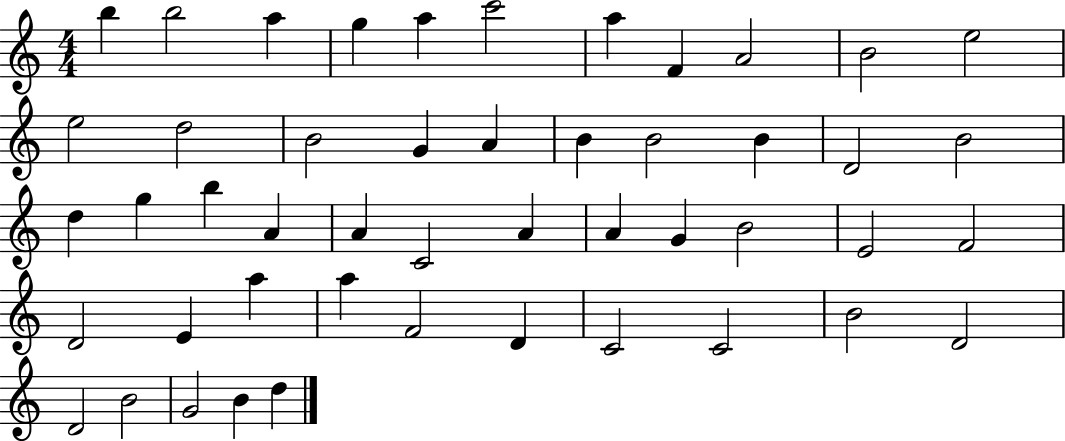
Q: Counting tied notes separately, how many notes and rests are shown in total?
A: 48